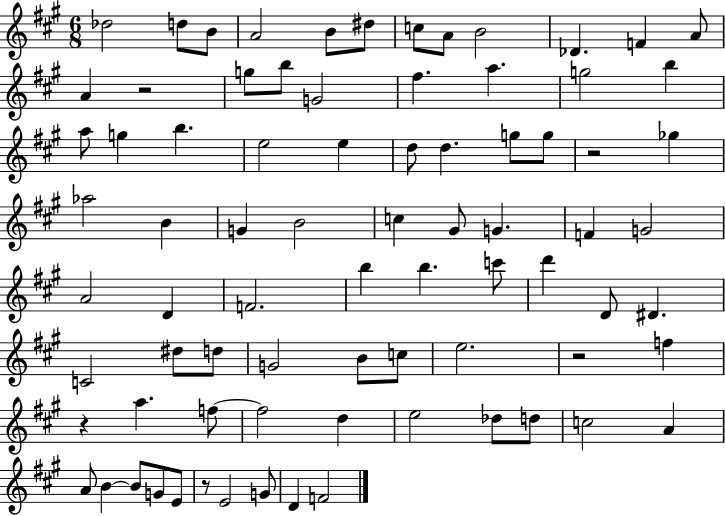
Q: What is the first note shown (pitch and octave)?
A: Db5